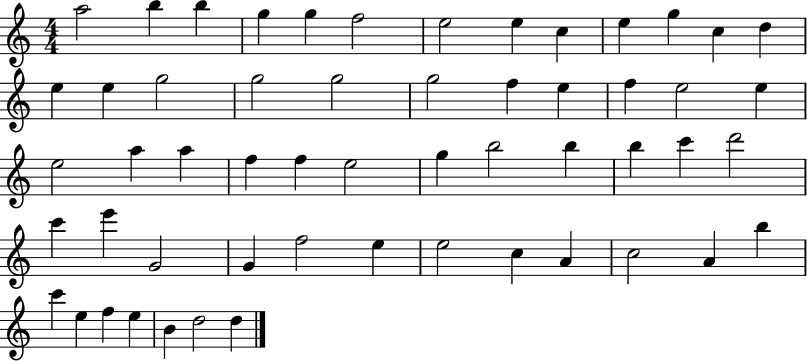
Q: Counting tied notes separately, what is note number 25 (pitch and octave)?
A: E5